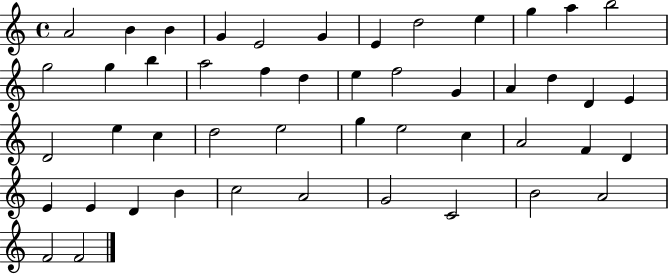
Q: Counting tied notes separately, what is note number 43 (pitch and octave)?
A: G4